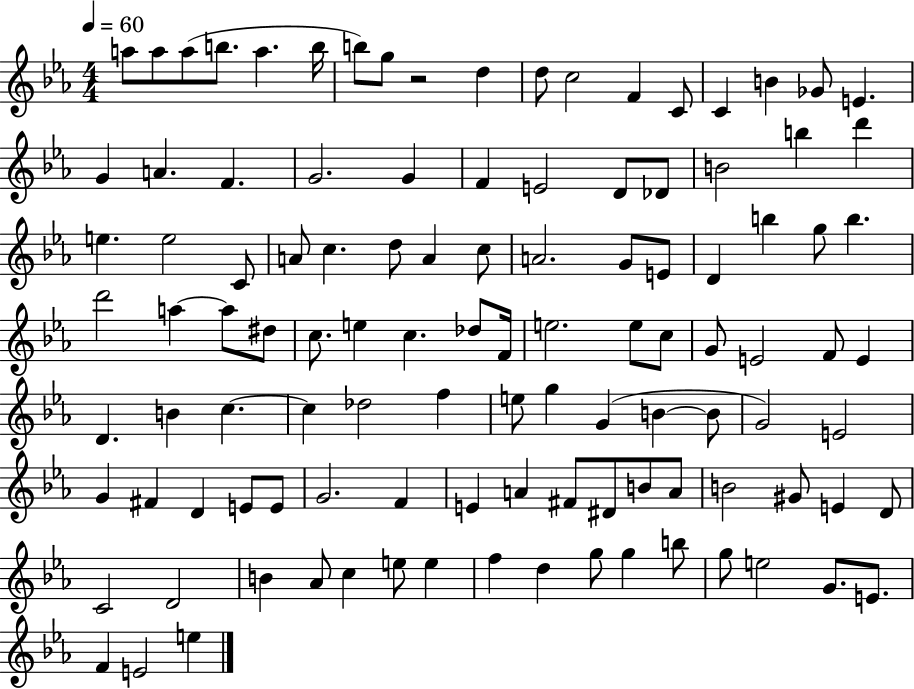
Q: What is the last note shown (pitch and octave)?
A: E5